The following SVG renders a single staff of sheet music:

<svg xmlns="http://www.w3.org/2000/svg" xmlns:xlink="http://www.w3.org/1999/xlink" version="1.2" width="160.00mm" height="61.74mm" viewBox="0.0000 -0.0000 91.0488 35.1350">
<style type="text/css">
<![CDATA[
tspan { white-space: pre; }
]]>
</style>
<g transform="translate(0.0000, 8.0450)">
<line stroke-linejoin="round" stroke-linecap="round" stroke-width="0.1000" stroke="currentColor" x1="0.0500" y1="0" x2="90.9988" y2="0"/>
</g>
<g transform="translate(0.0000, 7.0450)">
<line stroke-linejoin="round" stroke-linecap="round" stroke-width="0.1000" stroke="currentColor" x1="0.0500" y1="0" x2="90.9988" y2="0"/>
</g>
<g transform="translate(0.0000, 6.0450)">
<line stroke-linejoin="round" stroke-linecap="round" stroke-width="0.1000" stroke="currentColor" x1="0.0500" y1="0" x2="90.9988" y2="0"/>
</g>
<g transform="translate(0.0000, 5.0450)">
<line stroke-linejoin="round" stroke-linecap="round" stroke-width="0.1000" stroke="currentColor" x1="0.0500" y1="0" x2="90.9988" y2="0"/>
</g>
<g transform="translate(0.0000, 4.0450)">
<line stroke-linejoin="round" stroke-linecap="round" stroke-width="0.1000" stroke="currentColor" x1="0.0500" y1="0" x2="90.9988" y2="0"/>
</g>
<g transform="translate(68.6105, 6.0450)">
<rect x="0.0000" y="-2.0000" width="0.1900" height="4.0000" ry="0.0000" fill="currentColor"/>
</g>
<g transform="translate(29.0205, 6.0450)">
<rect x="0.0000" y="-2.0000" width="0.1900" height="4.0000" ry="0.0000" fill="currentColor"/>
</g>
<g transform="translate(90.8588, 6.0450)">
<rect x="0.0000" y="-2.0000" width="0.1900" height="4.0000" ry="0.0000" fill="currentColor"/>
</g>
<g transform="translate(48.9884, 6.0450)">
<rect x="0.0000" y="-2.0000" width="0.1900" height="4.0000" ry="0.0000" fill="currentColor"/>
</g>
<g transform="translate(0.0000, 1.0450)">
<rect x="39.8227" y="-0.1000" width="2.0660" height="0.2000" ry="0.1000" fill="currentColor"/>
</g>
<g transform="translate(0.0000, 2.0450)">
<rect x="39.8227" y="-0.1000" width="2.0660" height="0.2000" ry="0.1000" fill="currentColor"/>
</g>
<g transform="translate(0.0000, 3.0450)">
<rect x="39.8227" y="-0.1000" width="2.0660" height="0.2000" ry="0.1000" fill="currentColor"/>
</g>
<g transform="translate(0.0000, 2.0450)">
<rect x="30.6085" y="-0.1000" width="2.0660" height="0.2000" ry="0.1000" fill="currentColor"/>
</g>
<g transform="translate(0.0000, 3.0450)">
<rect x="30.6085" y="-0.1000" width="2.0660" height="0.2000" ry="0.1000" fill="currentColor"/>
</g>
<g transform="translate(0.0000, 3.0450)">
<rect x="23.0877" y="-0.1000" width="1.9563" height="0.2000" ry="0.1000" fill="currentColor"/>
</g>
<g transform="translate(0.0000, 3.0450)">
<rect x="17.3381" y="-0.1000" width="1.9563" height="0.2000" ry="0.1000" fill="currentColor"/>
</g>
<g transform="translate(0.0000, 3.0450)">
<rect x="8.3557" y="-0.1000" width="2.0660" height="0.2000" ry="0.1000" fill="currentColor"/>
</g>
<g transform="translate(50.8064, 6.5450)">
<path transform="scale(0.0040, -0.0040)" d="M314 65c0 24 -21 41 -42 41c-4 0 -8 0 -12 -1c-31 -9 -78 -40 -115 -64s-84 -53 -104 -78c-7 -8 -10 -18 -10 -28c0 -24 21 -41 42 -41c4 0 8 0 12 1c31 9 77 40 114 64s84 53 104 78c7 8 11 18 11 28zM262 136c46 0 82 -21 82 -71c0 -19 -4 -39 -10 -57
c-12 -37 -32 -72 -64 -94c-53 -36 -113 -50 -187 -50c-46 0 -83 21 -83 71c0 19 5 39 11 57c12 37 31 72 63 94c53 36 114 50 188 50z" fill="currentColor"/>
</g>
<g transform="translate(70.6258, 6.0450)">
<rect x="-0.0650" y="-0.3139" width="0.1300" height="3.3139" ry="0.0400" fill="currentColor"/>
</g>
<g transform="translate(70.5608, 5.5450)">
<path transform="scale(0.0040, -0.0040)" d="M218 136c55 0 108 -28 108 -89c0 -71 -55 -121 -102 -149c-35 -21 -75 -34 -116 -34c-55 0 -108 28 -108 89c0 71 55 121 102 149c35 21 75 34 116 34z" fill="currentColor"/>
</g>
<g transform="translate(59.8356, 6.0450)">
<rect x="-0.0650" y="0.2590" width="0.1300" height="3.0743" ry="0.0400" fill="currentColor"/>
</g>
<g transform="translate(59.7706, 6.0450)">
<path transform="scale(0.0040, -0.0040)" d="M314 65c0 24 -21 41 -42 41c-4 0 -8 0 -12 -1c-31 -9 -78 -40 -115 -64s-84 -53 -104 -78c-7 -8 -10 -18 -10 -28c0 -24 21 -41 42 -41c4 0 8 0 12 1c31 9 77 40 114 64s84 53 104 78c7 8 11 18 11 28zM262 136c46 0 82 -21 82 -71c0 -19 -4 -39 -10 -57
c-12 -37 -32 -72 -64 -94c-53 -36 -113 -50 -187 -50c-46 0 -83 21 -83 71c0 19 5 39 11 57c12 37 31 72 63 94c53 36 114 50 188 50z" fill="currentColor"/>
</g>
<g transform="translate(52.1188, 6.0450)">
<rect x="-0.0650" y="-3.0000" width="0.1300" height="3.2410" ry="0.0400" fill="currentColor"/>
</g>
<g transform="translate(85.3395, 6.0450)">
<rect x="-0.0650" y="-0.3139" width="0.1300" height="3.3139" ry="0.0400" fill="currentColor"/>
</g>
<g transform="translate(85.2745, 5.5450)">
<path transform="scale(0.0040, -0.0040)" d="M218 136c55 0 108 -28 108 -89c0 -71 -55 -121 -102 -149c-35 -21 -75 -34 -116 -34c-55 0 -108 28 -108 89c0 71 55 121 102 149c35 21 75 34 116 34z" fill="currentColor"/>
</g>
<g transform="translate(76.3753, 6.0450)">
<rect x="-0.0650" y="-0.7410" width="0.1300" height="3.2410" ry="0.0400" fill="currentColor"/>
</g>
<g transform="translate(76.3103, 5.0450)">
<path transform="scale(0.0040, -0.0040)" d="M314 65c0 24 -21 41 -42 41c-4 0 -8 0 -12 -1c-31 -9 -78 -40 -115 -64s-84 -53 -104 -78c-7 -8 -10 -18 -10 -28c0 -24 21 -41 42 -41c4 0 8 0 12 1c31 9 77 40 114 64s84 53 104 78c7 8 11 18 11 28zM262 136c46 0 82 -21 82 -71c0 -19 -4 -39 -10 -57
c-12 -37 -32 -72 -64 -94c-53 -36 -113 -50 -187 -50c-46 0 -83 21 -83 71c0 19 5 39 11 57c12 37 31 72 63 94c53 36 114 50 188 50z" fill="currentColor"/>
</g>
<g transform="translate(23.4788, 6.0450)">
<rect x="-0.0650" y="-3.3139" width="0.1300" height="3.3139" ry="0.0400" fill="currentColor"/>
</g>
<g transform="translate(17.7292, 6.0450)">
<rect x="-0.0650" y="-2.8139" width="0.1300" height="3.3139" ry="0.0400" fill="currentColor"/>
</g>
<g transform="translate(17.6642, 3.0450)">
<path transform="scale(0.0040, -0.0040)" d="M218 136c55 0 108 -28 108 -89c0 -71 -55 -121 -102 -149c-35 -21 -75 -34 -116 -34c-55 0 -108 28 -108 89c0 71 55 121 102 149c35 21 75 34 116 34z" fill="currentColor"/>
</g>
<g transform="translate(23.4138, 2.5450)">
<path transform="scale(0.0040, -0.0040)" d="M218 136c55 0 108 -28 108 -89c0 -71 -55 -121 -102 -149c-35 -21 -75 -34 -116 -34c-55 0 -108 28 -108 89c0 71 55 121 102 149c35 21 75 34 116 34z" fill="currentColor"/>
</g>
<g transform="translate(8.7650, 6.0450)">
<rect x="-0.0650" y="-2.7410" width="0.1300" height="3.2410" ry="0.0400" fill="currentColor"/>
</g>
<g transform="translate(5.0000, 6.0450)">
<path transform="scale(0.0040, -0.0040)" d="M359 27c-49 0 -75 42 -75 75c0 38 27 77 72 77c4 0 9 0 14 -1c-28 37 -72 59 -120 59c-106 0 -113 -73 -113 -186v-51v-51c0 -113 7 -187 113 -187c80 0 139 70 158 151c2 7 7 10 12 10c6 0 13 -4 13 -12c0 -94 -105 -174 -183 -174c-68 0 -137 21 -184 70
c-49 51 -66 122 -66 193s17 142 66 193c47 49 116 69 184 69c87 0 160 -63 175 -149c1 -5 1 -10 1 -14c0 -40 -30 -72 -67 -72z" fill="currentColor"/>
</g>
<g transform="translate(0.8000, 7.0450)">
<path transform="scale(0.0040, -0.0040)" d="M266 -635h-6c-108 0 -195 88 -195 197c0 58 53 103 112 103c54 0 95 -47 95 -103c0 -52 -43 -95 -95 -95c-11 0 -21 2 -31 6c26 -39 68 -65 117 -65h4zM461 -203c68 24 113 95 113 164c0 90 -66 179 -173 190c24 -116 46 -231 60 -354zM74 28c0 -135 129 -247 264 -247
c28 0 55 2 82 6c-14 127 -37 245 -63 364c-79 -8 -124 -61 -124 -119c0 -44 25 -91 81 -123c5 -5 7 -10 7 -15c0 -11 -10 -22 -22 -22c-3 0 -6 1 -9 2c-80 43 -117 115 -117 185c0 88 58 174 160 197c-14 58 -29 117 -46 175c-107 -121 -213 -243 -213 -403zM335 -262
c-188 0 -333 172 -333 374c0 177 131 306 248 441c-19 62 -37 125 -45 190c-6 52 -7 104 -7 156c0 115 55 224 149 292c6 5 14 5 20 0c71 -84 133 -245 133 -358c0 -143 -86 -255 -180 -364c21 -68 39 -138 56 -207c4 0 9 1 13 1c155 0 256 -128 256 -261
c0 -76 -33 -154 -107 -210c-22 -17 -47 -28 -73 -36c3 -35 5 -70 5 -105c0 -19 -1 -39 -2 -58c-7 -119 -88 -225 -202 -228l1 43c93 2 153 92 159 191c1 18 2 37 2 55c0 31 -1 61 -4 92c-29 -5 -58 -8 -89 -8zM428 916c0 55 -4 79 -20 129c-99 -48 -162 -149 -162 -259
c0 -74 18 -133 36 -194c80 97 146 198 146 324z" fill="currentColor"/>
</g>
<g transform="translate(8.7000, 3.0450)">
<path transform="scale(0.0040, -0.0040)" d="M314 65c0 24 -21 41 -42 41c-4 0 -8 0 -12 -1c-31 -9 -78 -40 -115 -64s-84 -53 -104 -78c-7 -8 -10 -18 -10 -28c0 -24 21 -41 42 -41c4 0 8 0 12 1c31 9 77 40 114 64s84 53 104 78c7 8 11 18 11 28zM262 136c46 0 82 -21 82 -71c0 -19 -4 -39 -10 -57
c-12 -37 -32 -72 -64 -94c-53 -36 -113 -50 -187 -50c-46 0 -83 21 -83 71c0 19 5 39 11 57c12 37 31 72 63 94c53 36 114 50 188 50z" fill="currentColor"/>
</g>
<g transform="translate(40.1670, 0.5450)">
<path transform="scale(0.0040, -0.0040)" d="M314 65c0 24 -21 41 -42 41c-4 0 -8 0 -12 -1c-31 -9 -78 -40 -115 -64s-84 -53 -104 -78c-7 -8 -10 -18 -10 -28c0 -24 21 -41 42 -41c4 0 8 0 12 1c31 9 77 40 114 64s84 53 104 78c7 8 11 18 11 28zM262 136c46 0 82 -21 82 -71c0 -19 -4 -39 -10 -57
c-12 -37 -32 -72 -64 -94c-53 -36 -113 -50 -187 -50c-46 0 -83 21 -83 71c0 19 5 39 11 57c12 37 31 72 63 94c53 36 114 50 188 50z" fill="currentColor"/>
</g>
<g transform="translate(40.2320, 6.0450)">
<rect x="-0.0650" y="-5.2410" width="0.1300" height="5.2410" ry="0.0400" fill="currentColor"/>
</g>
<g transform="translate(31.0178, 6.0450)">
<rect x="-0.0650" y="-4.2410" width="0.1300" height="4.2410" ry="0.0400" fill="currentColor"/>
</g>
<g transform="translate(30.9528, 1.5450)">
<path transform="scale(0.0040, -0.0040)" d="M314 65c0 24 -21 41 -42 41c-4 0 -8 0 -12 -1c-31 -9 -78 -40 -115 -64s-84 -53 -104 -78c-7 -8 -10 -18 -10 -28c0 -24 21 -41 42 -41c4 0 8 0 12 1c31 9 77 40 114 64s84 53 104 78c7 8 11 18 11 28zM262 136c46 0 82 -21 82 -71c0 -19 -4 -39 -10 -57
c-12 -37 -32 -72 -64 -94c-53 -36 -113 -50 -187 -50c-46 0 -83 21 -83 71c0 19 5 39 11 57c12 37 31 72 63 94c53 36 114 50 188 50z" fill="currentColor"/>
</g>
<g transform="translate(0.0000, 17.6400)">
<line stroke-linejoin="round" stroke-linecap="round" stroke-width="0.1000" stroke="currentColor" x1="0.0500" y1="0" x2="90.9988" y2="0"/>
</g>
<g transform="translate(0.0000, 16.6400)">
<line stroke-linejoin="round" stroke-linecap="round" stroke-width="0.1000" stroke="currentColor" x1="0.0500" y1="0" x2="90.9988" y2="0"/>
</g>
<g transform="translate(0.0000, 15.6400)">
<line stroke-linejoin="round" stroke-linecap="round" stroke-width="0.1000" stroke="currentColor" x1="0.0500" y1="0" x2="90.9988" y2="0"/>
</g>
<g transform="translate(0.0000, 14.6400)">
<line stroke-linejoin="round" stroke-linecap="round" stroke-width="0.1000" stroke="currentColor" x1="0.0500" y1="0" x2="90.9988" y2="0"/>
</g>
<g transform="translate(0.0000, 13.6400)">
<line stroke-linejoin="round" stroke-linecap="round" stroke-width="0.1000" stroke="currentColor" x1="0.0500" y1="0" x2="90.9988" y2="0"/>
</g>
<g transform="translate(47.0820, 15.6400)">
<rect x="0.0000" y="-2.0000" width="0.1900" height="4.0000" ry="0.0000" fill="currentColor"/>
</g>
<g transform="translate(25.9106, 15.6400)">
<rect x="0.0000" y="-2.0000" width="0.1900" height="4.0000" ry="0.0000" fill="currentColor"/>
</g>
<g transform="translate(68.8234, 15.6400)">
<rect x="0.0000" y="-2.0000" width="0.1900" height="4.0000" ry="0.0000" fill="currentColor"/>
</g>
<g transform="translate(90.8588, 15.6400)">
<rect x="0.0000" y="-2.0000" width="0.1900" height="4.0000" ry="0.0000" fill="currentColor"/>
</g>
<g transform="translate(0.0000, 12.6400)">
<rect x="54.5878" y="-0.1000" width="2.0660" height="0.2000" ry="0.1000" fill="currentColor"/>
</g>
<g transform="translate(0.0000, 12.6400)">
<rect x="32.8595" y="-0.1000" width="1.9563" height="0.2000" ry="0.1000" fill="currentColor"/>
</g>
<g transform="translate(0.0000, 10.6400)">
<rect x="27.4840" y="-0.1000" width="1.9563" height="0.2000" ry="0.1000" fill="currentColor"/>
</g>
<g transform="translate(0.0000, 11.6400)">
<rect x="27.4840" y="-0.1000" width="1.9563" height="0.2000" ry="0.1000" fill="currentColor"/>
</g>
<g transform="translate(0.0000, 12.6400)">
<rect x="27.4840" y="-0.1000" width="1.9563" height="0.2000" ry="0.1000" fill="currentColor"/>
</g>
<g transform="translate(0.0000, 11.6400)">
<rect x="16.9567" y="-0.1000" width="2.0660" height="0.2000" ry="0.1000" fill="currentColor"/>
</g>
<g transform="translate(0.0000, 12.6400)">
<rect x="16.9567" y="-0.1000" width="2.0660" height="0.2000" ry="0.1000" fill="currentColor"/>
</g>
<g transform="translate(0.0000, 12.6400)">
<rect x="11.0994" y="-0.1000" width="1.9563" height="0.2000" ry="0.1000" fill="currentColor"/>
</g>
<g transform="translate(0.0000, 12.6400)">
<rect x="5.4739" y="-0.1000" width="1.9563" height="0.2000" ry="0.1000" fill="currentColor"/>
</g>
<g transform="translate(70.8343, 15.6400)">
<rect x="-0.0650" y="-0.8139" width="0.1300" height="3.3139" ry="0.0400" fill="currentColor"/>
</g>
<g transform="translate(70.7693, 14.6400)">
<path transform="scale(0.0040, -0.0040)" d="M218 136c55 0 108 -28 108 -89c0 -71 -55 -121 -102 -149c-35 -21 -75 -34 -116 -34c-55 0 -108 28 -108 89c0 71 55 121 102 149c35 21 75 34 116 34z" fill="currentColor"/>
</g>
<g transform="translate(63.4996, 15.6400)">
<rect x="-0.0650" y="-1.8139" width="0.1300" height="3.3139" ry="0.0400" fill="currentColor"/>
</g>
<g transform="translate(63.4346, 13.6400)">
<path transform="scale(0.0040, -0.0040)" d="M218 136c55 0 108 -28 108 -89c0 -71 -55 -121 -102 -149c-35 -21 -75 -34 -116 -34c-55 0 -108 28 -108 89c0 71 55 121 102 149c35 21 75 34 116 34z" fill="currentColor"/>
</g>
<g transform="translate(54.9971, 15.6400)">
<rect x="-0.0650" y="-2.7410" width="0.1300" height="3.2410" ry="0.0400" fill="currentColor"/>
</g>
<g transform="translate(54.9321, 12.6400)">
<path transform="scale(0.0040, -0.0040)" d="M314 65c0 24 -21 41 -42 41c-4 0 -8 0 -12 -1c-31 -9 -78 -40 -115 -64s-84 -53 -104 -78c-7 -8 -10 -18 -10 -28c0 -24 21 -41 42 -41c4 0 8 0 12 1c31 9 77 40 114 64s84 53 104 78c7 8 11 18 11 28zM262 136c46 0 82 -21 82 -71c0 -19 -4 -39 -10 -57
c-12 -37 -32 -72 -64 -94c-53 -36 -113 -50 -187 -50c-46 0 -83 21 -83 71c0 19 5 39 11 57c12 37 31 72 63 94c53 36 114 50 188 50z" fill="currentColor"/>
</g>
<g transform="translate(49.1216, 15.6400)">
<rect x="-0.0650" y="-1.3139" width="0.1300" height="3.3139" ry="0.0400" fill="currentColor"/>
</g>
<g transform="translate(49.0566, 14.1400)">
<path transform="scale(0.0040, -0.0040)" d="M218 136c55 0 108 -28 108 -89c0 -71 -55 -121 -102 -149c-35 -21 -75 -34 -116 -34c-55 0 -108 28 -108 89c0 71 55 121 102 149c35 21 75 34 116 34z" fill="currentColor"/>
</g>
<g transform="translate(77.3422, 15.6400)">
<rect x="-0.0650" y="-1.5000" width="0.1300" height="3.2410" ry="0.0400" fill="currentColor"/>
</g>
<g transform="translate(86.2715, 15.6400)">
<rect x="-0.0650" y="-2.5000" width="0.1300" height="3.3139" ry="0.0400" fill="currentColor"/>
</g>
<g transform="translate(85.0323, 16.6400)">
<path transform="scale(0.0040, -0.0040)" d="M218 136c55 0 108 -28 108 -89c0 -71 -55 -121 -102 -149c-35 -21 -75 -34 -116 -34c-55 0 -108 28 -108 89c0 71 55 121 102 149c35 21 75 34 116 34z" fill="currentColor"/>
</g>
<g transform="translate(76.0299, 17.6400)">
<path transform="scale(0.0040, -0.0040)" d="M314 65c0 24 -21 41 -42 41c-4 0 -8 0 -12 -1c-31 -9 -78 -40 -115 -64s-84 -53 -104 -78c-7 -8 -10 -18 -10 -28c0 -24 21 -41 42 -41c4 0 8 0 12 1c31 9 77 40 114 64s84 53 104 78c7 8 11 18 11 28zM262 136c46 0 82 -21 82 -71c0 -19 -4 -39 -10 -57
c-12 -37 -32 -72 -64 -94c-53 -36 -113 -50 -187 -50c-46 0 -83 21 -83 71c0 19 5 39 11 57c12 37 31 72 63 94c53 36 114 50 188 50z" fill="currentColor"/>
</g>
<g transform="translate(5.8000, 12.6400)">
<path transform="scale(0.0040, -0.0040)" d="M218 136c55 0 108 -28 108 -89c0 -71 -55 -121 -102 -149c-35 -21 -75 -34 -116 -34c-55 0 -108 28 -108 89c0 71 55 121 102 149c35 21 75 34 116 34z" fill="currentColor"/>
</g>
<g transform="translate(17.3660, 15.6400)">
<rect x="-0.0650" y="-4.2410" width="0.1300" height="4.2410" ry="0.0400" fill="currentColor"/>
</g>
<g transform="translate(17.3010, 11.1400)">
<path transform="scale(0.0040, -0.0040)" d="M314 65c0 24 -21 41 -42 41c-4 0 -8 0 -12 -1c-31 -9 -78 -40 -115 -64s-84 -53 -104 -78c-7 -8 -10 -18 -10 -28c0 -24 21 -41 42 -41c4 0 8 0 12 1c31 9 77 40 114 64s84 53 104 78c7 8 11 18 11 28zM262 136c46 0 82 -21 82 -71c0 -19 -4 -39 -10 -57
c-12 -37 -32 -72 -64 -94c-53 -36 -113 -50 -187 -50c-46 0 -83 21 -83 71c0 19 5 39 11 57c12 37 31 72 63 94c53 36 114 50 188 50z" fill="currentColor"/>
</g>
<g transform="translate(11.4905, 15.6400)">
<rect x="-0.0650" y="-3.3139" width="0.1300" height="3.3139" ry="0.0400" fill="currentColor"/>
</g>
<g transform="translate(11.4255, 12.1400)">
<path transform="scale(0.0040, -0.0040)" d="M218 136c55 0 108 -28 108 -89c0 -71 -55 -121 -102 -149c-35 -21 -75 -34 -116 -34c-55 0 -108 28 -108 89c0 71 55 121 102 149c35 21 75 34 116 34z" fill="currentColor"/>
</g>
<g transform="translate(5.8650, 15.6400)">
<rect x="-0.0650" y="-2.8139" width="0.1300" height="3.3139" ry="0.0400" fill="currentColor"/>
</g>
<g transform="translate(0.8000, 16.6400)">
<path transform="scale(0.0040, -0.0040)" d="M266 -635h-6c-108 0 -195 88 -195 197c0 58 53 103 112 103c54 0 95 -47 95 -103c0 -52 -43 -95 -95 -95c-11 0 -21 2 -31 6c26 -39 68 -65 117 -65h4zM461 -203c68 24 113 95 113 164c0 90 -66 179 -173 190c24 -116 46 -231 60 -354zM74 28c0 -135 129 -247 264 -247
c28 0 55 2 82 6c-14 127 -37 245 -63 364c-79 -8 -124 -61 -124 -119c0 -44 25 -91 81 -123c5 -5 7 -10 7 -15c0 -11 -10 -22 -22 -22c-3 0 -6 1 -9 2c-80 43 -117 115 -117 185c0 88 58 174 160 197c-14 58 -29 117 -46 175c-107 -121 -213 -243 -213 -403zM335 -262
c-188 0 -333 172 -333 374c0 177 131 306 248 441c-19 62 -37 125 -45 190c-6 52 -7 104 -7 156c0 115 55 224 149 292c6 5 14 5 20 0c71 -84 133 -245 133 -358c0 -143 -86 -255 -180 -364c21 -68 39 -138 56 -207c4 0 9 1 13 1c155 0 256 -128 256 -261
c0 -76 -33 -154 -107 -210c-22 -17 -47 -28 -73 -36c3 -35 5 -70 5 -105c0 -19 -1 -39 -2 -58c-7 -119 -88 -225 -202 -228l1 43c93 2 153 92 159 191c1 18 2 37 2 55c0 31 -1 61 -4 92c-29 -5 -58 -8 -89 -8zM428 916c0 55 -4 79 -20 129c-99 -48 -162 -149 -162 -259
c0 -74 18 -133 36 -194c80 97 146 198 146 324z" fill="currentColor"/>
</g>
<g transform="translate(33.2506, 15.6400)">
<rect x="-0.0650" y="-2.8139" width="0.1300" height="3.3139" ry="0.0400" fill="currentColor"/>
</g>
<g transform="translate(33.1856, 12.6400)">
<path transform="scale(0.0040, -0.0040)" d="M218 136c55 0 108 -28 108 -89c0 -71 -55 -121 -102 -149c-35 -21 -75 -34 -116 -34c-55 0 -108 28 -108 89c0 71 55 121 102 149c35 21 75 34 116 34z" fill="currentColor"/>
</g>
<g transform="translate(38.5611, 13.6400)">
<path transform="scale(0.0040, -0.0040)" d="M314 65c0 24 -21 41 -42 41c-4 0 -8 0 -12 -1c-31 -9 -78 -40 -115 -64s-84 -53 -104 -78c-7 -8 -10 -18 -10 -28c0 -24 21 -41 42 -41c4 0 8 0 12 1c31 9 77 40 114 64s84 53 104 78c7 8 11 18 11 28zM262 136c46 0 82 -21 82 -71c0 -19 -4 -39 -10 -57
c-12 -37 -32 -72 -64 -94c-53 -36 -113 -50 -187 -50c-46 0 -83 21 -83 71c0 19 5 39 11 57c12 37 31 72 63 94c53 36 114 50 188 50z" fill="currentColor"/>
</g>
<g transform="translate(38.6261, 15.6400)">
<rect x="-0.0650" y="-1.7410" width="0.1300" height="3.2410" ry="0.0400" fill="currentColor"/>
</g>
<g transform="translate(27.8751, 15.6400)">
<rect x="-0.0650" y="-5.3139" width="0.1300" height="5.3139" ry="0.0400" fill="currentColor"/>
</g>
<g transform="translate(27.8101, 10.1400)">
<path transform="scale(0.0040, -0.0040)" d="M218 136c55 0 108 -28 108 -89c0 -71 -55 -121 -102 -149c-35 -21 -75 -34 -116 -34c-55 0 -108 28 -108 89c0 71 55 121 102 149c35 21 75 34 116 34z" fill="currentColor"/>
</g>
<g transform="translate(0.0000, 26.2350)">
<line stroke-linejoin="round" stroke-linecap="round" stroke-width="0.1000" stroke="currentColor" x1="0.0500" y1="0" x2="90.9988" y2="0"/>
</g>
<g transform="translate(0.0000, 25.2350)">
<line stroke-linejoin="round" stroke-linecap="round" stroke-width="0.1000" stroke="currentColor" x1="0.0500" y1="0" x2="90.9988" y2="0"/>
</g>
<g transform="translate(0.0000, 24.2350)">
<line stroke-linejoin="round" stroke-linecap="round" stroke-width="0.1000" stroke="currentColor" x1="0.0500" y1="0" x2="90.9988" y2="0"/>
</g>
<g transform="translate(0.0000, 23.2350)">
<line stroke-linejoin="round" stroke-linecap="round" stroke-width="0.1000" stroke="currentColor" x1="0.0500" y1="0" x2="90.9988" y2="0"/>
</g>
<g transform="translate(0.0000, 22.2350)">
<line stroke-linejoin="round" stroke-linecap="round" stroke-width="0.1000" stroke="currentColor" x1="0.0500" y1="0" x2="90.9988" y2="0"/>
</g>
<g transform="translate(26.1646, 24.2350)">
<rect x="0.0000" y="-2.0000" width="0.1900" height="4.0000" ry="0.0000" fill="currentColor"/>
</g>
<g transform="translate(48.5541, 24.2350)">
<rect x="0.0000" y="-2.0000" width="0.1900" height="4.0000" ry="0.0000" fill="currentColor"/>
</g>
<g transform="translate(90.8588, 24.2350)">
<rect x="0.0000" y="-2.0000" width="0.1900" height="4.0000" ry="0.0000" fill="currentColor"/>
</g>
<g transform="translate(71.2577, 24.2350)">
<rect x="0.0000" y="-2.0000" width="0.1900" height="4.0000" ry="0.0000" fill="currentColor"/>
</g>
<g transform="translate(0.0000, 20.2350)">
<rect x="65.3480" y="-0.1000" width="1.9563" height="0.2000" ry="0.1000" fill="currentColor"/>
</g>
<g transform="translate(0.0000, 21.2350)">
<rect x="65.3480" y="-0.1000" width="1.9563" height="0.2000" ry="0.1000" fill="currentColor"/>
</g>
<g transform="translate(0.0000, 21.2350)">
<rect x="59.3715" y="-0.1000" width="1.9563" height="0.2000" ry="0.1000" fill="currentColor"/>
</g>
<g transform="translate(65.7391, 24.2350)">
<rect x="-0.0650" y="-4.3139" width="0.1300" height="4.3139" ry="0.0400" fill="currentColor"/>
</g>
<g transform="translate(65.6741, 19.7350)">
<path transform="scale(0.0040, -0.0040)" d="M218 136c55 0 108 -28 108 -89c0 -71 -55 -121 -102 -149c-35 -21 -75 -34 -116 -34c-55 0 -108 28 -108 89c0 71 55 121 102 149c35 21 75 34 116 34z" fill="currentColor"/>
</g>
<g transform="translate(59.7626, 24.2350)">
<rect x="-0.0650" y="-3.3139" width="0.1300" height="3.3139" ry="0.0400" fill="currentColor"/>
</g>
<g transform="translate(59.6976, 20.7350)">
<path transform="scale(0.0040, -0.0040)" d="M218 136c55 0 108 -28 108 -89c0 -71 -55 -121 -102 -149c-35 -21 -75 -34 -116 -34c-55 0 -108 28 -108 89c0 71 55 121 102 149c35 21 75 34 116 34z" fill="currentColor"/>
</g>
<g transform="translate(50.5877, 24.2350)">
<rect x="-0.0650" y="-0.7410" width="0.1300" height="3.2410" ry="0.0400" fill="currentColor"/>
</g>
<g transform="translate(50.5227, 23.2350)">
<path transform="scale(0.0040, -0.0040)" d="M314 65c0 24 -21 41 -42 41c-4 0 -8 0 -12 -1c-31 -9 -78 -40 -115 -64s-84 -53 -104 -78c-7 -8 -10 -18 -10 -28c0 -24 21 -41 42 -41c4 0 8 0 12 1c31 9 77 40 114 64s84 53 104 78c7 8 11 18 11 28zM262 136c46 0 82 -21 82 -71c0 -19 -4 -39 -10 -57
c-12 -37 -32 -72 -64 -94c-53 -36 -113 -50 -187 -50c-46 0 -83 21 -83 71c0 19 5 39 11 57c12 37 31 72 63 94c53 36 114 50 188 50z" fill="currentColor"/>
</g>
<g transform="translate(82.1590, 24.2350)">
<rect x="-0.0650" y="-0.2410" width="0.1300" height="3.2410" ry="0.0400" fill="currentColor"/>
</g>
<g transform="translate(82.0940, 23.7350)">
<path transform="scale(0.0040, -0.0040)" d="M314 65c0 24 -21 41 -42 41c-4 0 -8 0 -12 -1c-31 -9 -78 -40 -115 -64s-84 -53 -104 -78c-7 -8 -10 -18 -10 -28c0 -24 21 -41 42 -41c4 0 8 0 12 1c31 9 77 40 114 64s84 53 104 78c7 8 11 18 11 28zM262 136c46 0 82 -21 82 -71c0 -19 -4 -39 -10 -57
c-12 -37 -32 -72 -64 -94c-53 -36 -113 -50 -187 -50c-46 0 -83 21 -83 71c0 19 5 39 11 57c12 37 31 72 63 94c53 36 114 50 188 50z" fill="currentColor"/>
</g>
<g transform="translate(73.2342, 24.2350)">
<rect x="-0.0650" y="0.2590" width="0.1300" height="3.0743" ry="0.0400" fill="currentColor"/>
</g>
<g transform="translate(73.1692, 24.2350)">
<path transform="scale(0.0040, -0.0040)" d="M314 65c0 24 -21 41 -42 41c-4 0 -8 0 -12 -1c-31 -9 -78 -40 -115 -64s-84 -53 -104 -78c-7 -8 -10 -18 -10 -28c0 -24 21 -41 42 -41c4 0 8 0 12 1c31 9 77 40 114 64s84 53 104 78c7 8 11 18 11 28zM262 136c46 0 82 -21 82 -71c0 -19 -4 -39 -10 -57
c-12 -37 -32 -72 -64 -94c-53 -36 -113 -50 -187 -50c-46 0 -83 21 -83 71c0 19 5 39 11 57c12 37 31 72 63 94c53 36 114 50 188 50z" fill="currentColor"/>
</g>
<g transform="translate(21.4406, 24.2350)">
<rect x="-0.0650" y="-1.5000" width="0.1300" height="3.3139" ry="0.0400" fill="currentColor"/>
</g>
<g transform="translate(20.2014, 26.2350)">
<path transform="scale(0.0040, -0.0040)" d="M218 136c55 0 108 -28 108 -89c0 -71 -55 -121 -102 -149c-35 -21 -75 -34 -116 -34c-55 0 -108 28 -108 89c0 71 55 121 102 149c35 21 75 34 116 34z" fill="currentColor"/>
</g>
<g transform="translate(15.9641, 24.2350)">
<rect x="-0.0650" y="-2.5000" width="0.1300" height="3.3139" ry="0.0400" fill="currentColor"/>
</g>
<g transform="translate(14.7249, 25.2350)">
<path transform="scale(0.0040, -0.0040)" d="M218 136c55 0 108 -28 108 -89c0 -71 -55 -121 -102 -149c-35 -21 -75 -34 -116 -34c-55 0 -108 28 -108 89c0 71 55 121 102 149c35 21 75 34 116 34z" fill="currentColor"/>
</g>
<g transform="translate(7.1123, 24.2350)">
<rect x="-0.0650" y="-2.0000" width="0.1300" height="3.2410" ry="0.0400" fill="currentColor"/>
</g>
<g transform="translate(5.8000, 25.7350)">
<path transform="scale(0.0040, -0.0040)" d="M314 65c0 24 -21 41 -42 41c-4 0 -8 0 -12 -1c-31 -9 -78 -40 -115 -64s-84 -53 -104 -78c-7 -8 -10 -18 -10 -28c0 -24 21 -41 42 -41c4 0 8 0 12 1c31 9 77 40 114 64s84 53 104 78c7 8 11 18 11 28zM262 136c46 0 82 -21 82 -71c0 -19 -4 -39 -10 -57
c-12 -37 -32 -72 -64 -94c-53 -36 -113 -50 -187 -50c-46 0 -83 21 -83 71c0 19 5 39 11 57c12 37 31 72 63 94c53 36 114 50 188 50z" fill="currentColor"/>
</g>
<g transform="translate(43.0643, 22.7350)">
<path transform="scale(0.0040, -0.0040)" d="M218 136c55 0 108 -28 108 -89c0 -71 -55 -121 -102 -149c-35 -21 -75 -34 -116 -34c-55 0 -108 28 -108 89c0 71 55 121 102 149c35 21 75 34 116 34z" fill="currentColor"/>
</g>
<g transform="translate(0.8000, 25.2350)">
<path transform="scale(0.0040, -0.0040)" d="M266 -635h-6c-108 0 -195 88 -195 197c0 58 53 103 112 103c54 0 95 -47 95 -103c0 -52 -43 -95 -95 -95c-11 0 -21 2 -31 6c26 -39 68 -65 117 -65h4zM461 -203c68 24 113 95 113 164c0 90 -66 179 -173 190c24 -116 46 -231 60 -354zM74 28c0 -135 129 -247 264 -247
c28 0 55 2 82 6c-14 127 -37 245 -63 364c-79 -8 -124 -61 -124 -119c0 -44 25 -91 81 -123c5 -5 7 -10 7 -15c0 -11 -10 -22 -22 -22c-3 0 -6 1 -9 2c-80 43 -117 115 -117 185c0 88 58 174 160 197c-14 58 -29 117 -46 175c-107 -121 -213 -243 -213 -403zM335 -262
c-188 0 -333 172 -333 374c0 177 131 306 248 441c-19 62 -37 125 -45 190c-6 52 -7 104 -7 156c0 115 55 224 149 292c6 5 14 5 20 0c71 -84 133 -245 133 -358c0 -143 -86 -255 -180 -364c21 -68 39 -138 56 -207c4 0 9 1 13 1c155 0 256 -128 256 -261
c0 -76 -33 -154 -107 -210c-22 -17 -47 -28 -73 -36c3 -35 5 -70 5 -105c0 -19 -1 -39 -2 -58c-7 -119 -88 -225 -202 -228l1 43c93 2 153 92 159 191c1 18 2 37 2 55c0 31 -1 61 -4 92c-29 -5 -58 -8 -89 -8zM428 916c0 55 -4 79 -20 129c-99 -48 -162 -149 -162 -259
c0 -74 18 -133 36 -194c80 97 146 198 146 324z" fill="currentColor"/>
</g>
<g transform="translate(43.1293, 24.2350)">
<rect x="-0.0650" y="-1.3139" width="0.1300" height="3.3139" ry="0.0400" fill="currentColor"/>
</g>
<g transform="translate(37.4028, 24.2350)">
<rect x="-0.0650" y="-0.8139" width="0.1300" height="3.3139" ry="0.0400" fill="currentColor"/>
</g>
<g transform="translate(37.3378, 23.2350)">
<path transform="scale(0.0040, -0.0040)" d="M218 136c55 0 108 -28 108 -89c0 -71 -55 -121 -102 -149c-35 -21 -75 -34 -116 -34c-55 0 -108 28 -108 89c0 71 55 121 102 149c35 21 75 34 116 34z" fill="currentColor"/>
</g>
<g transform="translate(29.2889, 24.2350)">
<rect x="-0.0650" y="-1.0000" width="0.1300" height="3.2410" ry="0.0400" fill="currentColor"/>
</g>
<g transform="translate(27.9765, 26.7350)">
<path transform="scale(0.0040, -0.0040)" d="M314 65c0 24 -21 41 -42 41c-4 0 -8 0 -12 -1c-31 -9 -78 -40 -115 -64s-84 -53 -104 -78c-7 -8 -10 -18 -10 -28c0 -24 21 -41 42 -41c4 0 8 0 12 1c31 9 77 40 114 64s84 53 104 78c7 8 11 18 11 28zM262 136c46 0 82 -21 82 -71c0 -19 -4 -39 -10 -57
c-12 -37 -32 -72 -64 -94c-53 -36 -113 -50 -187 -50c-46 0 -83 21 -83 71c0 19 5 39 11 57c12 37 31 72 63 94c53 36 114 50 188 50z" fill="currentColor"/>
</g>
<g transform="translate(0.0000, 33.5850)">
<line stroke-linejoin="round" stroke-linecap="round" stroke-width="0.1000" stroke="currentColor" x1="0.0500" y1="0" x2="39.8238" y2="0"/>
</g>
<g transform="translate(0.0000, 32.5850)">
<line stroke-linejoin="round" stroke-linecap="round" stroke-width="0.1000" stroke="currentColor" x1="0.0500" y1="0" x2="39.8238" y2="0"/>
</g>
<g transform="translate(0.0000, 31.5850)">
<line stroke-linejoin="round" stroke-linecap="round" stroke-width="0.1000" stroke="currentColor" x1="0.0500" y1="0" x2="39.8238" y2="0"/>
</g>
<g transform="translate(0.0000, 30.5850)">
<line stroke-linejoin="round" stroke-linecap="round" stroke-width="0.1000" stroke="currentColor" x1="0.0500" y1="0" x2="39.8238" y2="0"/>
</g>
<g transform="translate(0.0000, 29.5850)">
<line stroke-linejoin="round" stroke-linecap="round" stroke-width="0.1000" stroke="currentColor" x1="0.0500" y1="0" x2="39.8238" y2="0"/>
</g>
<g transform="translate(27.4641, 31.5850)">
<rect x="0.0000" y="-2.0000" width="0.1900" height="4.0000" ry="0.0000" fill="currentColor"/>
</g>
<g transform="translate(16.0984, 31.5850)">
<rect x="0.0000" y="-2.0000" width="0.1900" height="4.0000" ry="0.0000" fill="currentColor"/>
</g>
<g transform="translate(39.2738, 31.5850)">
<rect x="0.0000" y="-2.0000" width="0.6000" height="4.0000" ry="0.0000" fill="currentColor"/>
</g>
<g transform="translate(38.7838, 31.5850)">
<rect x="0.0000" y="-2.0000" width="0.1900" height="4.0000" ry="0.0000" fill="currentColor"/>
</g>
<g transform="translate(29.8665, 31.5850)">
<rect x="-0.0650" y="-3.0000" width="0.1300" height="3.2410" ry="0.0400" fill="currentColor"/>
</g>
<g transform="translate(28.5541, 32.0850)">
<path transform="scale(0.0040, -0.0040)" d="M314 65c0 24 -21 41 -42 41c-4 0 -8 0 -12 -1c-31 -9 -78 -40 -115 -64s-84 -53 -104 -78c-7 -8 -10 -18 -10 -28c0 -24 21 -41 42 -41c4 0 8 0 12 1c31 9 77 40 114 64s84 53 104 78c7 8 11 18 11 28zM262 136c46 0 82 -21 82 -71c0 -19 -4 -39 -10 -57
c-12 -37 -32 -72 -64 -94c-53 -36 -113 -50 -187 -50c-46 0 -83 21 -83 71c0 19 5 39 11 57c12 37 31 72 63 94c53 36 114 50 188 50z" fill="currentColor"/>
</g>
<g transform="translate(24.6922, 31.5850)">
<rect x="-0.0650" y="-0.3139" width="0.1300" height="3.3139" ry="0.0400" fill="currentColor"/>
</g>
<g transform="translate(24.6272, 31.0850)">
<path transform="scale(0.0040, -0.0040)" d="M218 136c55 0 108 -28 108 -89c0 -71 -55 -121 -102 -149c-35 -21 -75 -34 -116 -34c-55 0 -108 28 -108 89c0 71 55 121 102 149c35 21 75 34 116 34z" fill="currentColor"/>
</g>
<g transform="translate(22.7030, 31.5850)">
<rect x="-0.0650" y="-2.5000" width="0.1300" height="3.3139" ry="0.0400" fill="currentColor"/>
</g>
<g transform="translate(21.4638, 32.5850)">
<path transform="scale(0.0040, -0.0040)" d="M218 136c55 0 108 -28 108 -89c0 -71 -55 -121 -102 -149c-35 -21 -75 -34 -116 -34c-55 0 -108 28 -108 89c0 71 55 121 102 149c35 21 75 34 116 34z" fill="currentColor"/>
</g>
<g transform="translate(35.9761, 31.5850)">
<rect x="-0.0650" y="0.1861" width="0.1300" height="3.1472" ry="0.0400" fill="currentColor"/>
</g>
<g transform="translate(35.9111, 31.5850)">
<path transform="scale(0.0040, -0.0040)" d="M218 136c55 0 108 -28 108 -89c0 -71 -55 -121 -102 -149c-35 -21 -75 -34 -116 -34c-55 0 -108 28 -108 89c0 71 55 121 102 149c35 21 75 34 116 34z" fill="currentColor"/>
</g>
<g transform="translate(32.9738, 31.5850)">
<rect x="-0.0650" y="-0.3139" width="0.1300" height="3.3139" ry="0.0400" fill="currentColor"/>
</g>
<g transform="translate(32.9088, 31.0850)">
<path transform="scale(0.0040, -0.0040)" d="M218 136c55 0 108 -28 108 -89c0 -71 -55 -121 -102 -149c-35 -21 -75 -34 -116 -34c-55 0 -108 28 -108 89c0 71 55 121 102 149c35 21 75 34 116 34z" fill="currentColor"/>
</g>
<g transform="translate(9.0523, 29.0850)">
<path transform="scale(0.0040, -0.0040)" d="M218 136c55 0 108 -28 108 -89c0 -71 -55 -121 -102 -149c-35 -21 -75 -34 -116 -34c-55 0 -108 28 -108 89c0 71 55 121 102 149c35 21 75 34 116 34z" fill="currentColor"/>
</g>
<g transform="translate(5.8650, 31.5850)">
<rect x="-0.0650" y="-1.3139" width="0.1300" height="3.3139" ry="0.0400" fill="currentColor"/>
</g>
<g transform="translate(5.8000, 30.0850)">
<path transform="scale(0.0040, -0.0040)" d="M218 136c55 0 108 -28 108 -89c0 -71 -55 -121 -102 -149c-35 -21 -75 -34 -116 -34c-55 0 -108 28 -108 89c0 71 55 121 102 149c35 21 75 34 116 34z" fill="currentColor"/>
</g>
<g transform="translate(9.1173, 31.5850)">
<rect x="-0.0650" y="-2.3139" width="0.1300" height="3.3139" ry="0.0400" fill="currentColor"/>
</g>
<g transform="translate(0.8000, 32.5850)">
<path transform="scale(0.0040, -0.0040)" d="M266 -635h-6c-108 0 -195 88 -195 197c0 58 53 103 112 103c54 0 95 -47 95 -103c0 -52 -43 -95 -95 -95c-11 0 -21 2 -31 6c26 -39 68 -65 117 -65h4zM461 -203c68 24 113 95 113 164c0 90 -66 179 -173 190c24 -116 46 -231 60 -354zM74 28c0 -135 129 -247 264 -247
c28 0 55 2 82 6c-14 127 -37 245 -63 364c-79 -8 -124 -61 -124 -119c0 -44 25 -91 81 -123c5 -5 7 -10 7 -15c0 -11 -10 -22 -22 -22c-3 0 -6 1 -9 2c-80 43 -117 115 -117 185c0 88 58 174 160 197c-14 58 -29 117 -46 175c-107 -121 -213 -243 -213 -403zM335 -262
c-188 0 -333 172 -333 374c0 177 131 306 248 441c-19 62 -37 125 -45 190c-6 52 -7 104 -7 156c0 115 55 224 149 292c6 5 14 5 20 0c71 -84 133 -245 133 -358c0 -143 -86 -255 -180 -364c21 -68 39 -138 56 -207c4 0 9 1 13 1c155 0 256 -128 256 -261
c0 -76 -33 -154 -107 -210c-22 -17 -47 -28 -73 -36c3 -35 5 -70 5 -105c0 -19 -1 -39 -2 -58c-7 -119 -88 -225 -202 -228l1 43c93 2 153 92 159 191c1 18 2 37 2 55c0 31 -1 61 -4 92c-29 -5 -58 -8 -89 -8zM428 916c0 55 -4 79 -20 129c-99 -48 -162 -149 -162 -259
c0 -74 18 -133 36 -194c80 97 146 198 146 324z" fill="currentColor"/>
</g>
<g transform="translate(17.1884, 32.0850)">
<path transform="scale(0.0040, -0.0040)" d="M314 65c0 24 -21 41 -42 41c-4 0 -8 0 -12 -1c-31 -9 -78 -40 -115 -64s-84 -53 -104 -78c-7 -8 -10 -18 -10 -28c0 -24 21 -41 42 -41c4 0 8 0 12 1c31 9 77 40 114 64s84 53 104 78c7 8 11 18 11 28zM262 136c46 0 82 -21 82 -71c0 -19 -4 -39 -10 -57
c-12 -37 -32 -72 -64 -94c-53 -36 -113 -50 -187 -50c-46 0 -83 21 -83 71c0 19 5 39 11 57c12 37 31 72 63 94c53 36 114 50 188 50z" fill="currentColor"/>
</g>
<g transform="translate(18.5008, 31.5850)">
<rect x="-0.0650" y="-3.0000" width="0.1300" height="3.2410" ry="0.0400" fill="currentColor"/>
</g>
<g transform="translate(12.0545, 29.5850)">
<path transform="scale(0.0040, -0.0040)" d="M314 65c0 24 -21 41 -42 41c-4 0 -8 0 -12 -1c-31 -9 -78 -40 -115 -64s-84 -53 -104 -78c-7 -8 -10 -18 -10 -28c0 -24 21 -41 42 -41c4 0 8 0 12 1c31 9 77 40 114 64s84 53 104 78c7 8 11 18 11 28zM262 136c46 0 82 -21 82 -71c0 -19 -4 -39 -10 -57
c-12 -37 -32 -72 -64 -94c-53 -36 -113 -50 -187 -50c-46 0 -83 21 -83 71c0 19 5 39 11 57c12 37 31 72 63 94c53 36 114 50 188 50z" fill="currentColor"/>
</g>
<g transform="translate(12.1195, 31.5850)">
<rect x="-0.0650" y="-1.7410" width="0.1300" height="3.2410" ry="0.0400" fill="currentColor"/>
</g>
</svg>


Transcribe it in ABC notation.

X:1
T:
M:C
L:1/8
K:C
a4 a2 b2 | d'4 f'4 | A4 B4 | c2 d4 c2 |
a2 b2 d'4 | f'2 a2 f4 | e2 a4 f2 | d2 E4 G2 |
F4 G2 E2 | D4 d2 e2 | d4 b2 d'2 | B4 c4 |
e2 g2 f4 | A4 G2 c2 | A4 c2 B2 |]